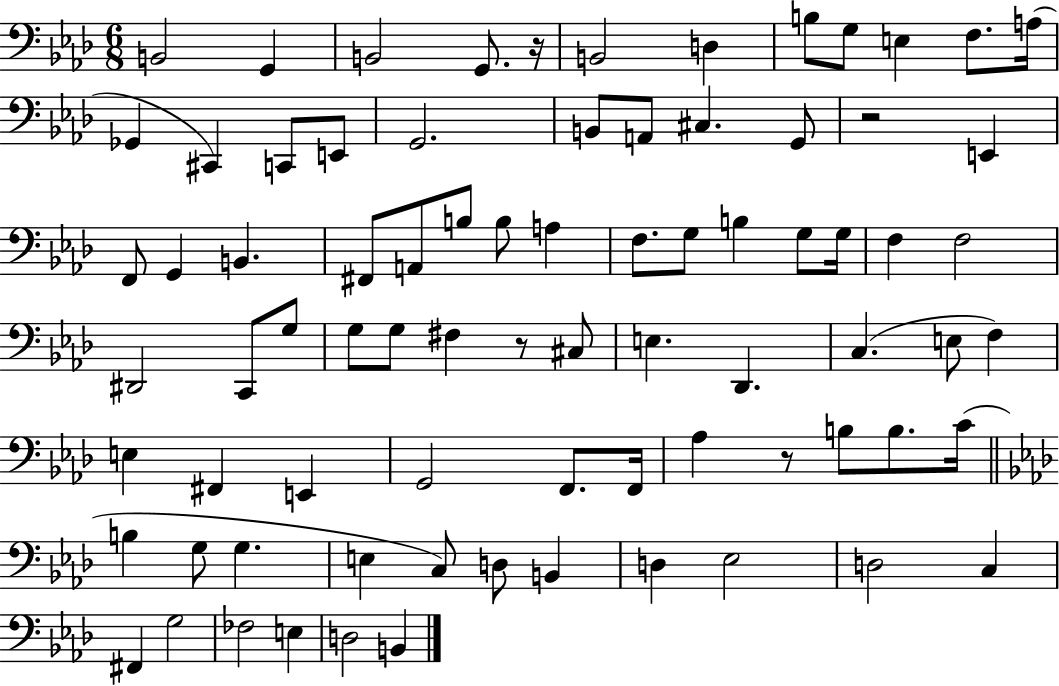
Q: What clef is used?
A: bass